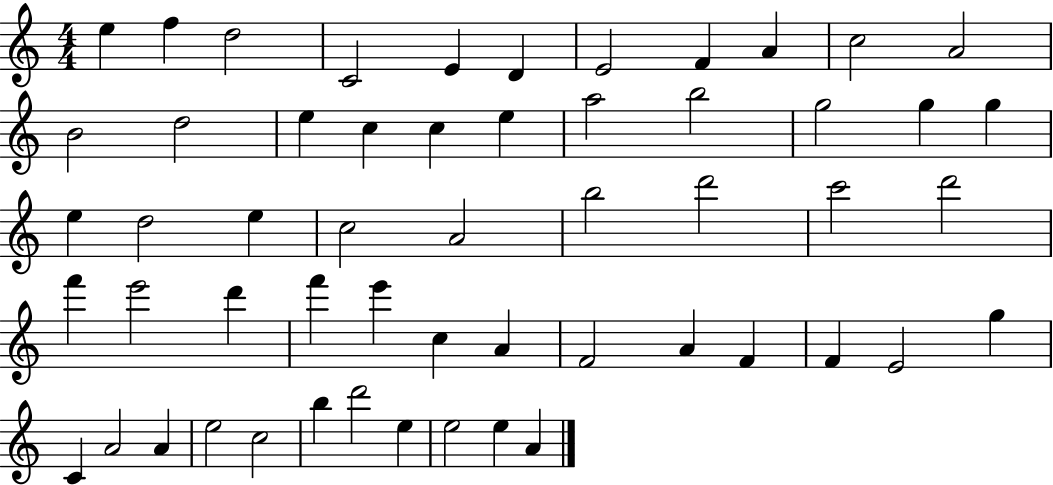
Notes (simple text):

E5/q F5/q D5/h C4/h E4/q D4/q E4/h F4/q A4/q C5/h A4/h B4/h D5/h E5/q C5/q C5/q E5/q A5/h B5/h G5/h G5/q G5/q E5/q D5/h E5/q C5/h A4/h B5/h D6/h C6/h D6/h F6/q E6/h D6/q F6/q E6/q C5/q A4/q F4/h A4/q F4/q F4/q E4/h G5/q C4/q A4/h A4/q E5/h C5/h B5/q D6/h E5/q E5/h E5/q A4/q